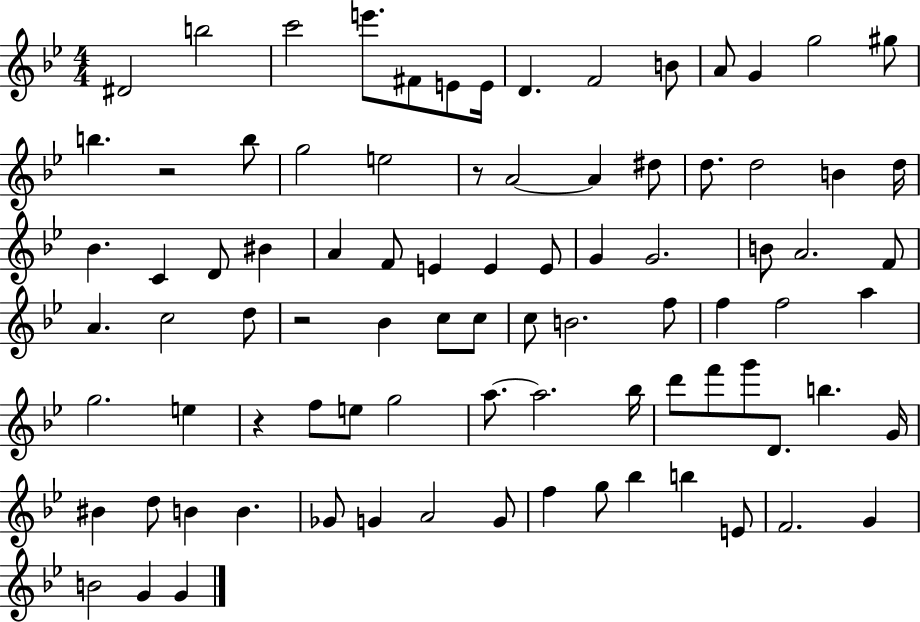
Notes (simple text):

D#4/h B5/h C6/h E6/e. F#4/e E4/e E4/s D4/q. F4/h B4/e A4/e G4/q G5/h G#5/e B5/q. R/h B5/e G5/h E5/h R/e A4/h A4/q D#5/e D5/e. D5/h B4/q D5/s Bb4/q. C4/q D4/e B#4/q A4/q F4/e E4/q E4/q E4/e G4/q G4/h. B4/e A4/h. F4/e A4/q. C5/h D5/e R/h Bb4/q C5/e C5/e C5/e B4/h. F5/e F5/q F5/h A5/q G5/h. E5/q R/q F5/e E5/e G5/h A5/e. A5/h. Bb5/s D6/e F6/e G6/e D4/e. B5/q. G4/s B#4/q D5/e B4/q B4/q. Gb4/e G4/q A4/h G4/e F5/q G5/e Bb5/q B5/q E4/e F4/h. G4/q B4/h G4/q G4/q